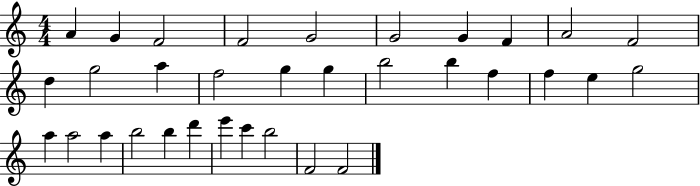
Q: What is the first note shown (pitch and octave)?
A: A4